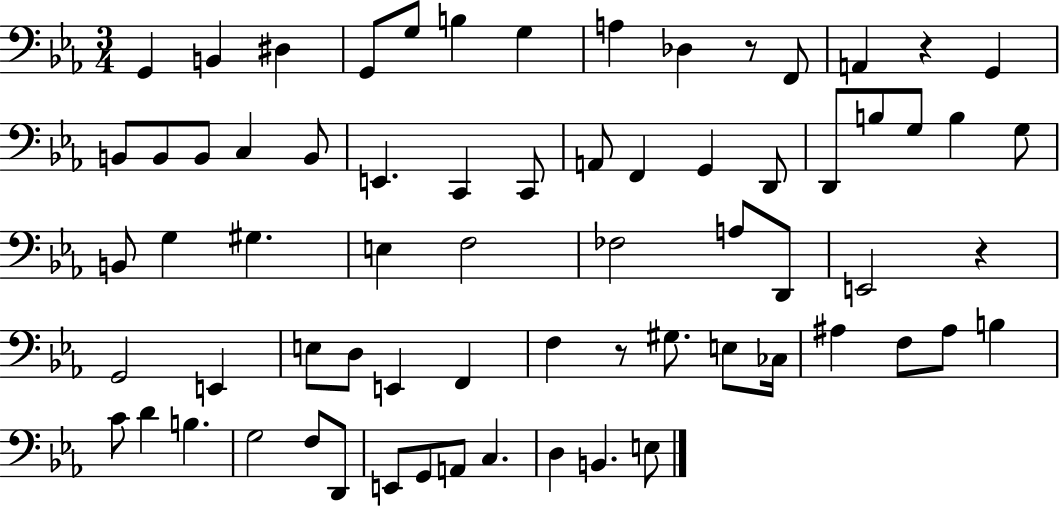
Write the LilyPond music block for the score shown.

{
  \clef bass
  \numericTimeSignature
  \time 3/4
  \key ees \major
  g,4 b,4 dis4 | g,8 g8 b4 g4 | a4 des4 r8 f,8 | a,4 r4 g,4 | \break b,8 b,8 b,8 c4 b,8 | e,4. c,4 c,8 | a,8 f,4 g,4 d,8 | d,8 b8 g8 b4 g8 | \break b,8 g4 gis4. | e4 f2 | fes2 a8 d,8 | e,2 r4 | \break g,2 e,4 | e8 d8 e,4 f,4 | f4 r8 gis8. e8 ces16 | ais4 f8 ais8 b4 | \break c'8 d'4 b4. | g2 f8 d,8 | e,8 g,8 a,8 c4. | d4 b,4. e8 | \break \bar "|."
}